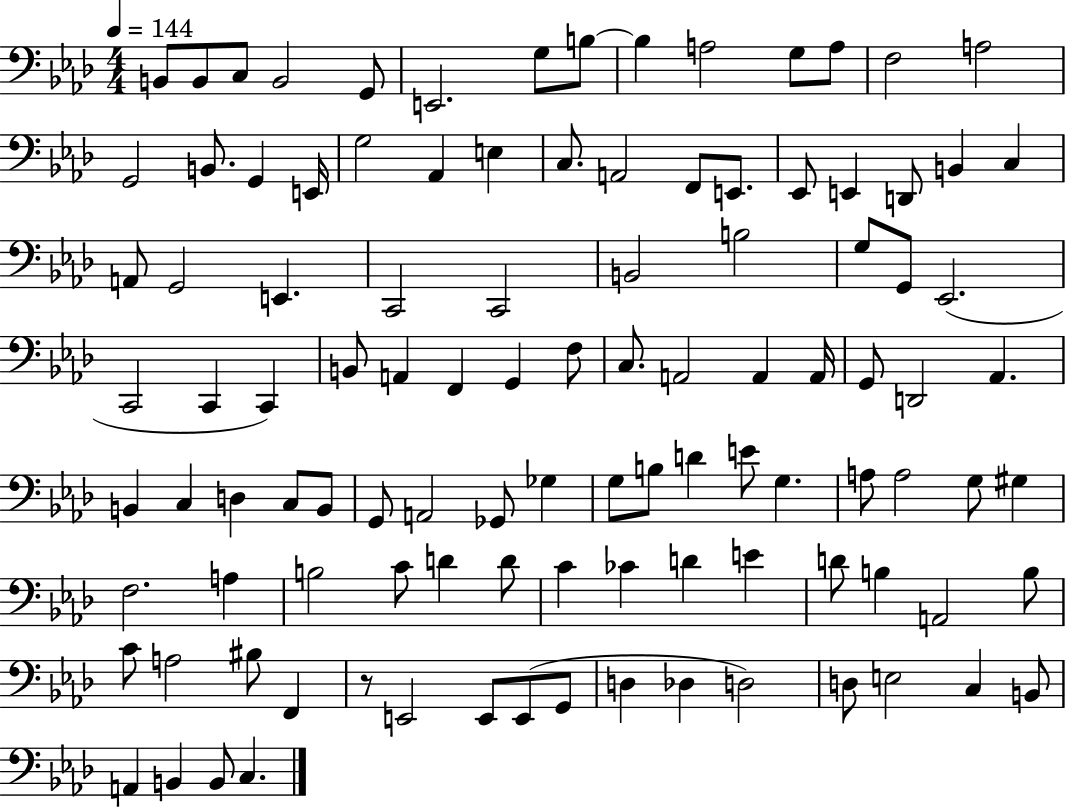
B2/e B2/e C3/e B2/h G2/e E2/h. G3/e B3/e B3/q A3/h G3/e A3/e F3/h A3/h G2/h B2/e. G2/q E2/s G3/h Ab2/q E3/q C3/e. A2/h F2/e E2/e. Eb2/e E2/q D2/e B2/q C3/q A2/e G2/h E2/q. C2/h C2/h B2/h B3/h G3/e G2/e Eb2/h. C2/h C2/q C2/q B2/e A2/q F2/q G2/q F3/e C3/e. A2/h A2/q A2/s G2/e D2/h Ab2/q. B2/q C3/q D3/q C3/e B2/e G2/e A2/h Gb2/e Gb3/q G3/e B3/e D4/q E4/e G3/q. A3/e A3/h G3/e G#3/q F3/h. A3/q B3/h C4/e D4/q D4/e C4/q Cb4/q D4/q E4/q D4/e B3/q A2/h B3/e C4/e A3/h B#3/e F2/q R/e E2/h E2/e E2/e G2/e D3/q Db3/q D3/h D3/e E3/h C3/q B2/e A2/q B2/q B2/e C3/q.